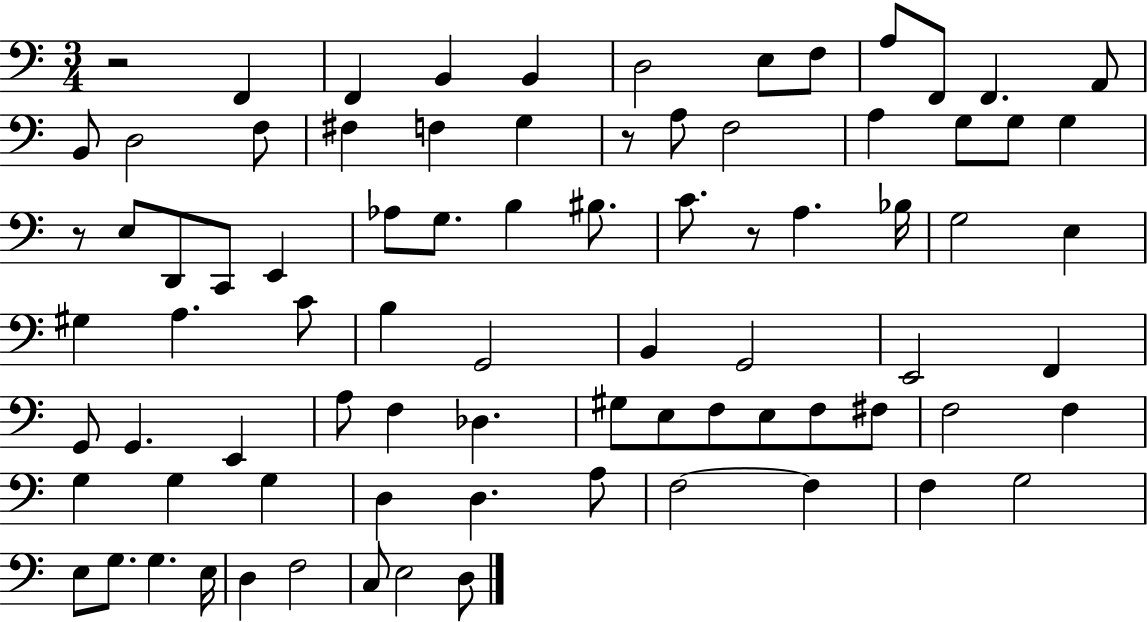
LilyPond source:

{
  \clef bass
  \numericTimeSignature
  \time 3/4
  \key c \major
  r2 f,4 | f,4 b,4 b,4 | d2 e8 f8 | a8 f,8 f,4. a,8 | \break b,8 d2 f8 | fis4 f4 g4 | r8 a8 f2 | a4 g8 g8 g4 | \break r8 e8 d,8 c,8 e,4 | aes8 g8. b4 bis8. | c'8. r8 a4. bes16 | g2 e4 | \break gis4 a4. c'8 | b4 g,2 | b,4 g,2 | e,2 f,4 | \break g,8 g,4. e,4 | a8 f4 des4. | gis8 e8 f8 e8 f8 fis8 | f2 f4 | \break g4 g4 g4 | d4 d4. a8 | f2~ f4 | f4 g2 | \break e8 g8. g4. e16 | d4 f2 | c8 e2 d8 | \bar "|."
}